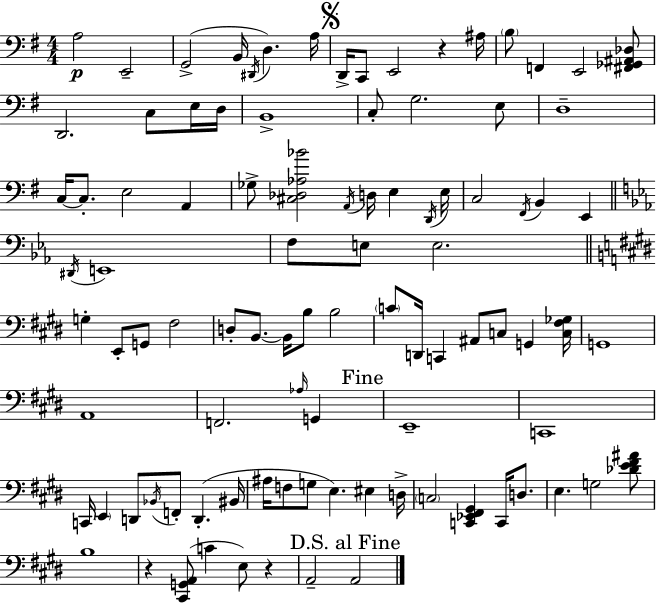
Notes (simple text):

A3/h E2/h G2/h B2/s {D#2/s} D3/q. A3/s D2/s C2/e E2/h R/q A#3/s B3/e F2/q E2/h [F#2,Gb2,A#2,Db3]/e D2/h. C3/e E3/s D3/s B2/w C3/e G3/h. E3/e D3/w C3/s C3/e. E3/h A2/q Gb3/e [C#3,Db3,Ab3,Bb4]/h {A2/s} D3/s E3/q {D2/s} E3/s C3/h {F#2/s} B2/q E2/q {D#2/s} E2/w F3/e E3/e E3/h. G3/q E2/e G2/e F#3/h D3/e B2/e. B2/s B3/e B3/h C4/e D2/s C2/q A#2/e C3/e G2/q [C3,F#3,Gb3]/s G2/w A2/w F2/h. {Ab3/s} G2/q E2/w C2/w C2/s E2/q D2/e {Bb2/s} F2/e D2/q. B#2/s A#3/s F3/e G3/e E3/q. E#3/q D3/s C3/h [C2,Eb2,F#2,G#2]/q C2/s D3/e. E3/q. G3/h [Db4,E4,F#4,A#4]/e B3/w R/q [C#2,G2,A2]/e C4/q E3/e R/q A2/h A2/h